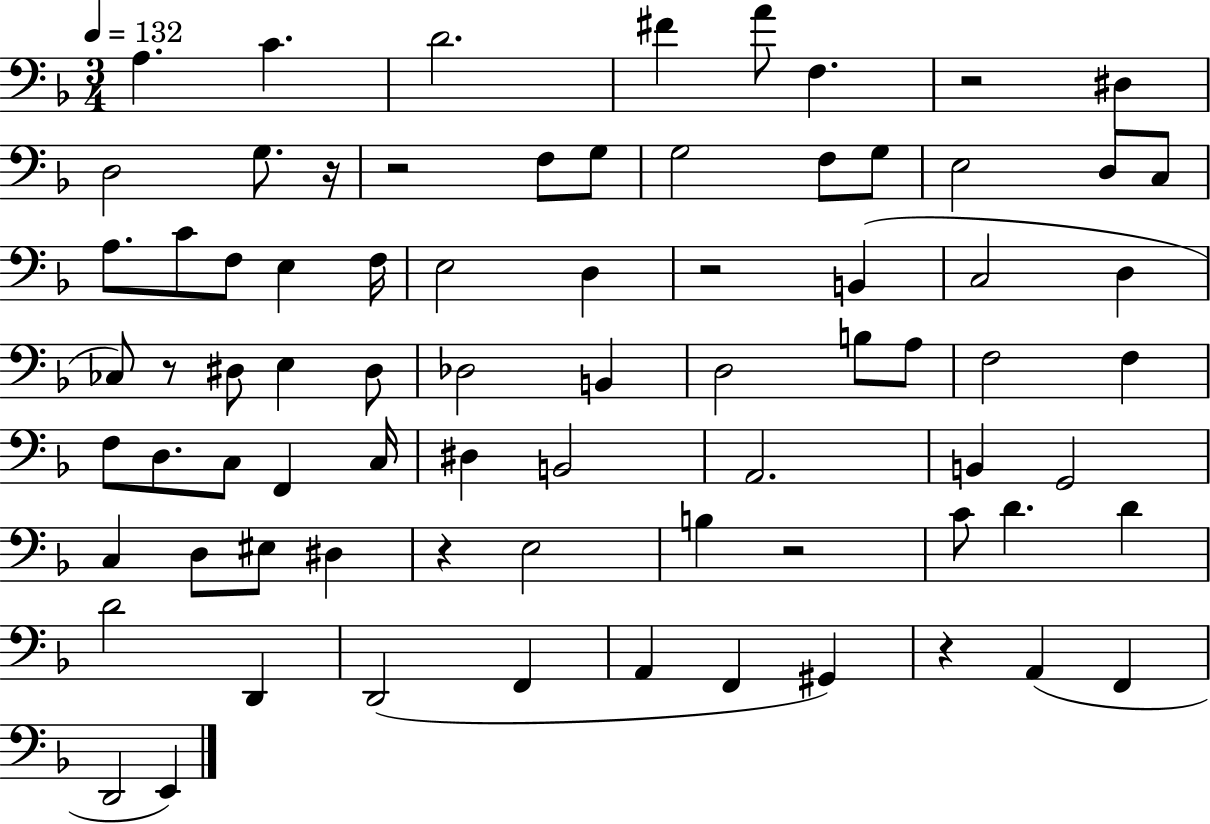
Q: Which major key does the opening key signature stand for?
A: F major